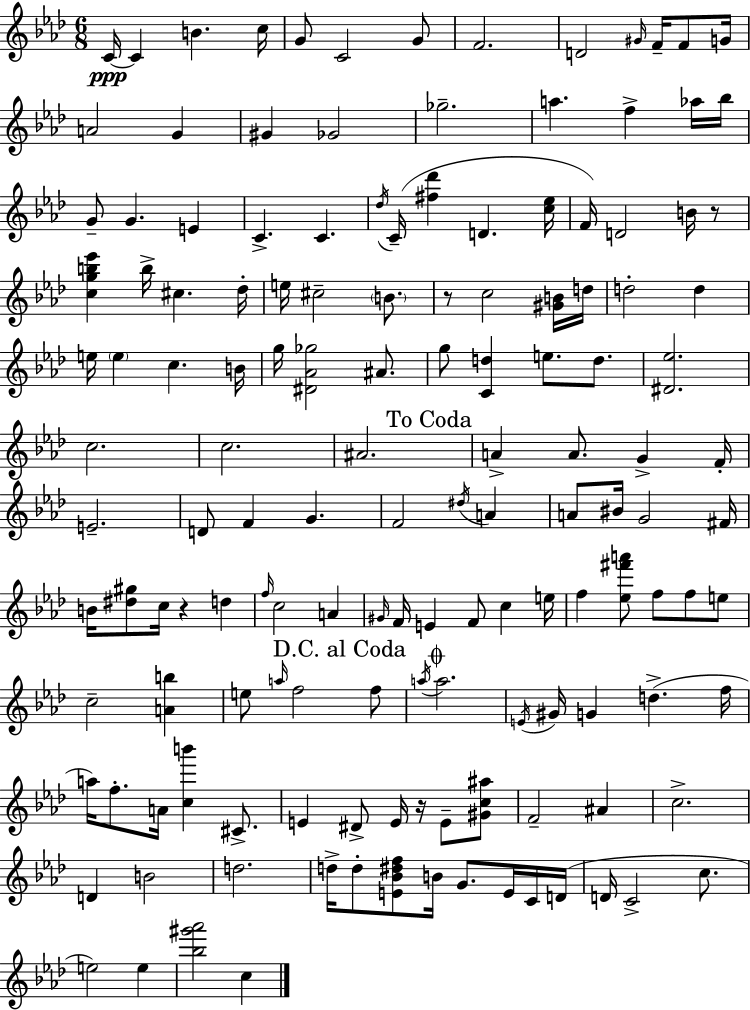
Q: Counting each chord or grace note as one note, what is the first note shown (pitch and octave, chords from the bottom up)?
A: C4